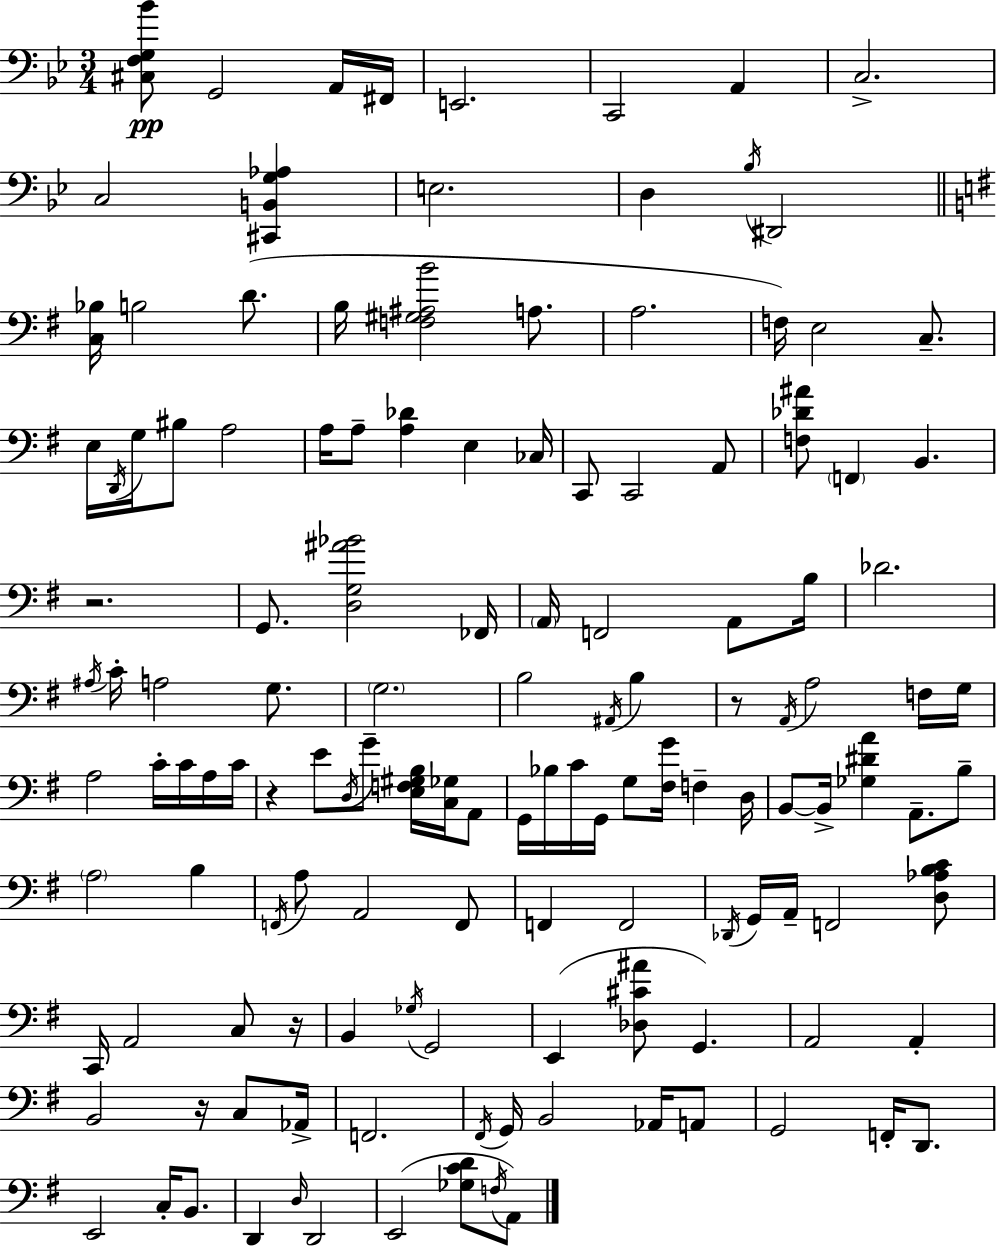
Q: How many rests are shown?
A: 5